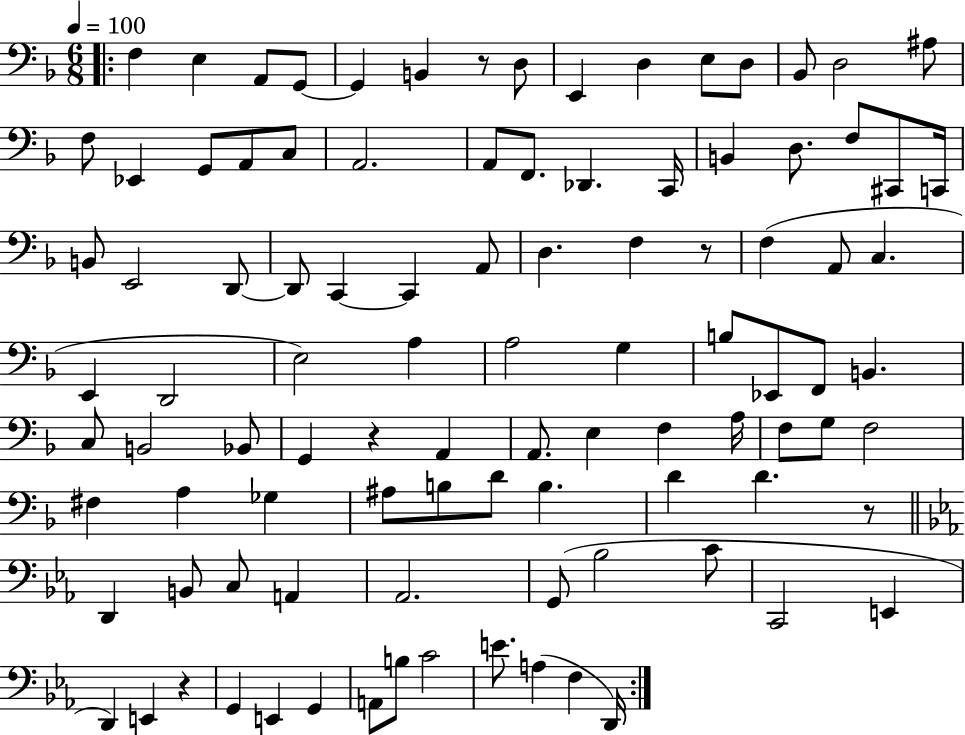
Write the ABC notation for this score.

X:1
T:
M:6/8
L:1/8
Q:1/4=100
K:F clef=bass
|: F,2 E,2 A,, G,,- | G,,2 =B,,2 z D, | E,,2 D,2 E, D, | B,, D,4 ^A, |
F, _E,,2 G,, A,, C, | A,,6 | A,, F,,3/2 _D,,3 C,,/2 | =B,,2 D,3/2 F, ^C,, =C,,/2 |
=B,, E,,4 D,,- | D,, C,,2- C,,2 A,, | D,3 F,2 z | (F,2 A,, C,3 |
E,,2 D,,4 | E,4) A,2 | A,4 G,2 | =B, _E,, F,, =B,,3 |
C, =B,,4 _B,, | G,,2 z2 A,,2 | A,,3/2 E,2 F,2 A,/2 | F, G, F,4 |
^F,2 A,2 _G,2 | ^A, =B, D =B,3 | D2 D3 z ||
K:Eb clef=bass
D,,2 =B,, C, =A,,2 | A,,6 | (G,, B,4 C | C,,4 =E,,2 |
D,,2) =E,,2 z2 | G,,2 =E,,2 G,,2 | =A,, =B, C4 | =E3/2 (=A,2 F,2 D,,/2) :|